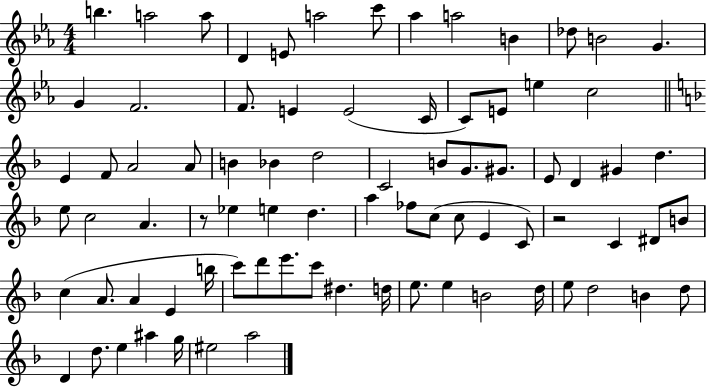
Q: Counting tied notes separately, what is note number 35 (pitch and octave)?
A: E4